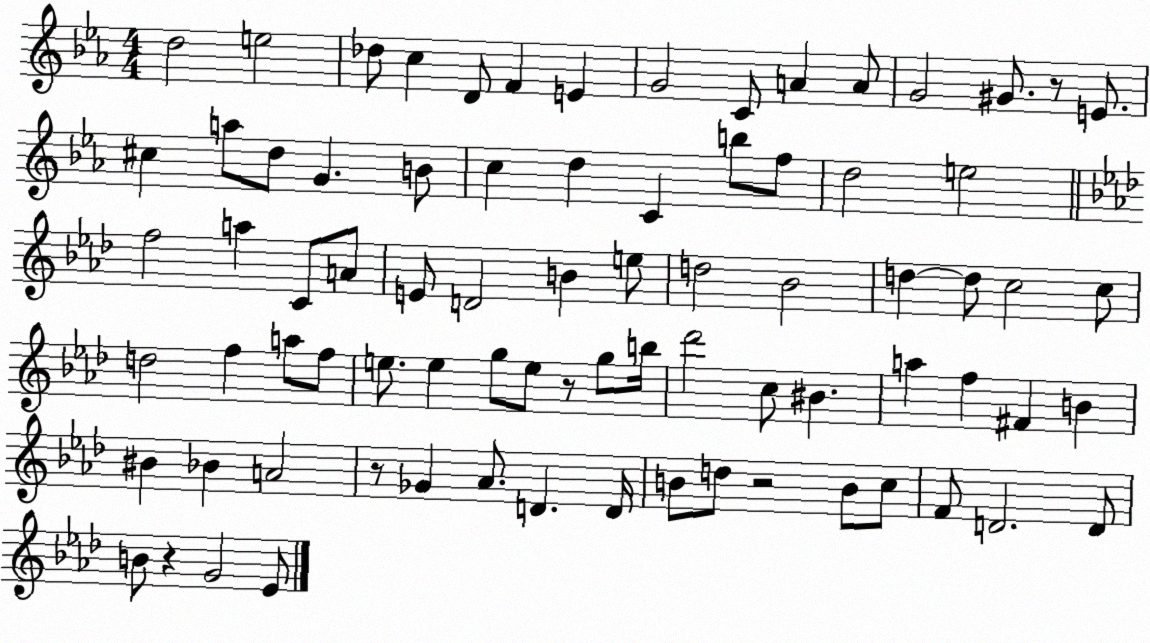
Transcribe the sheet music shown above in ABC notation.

X:1
T:
M:4/4
L:1/8
K:Eb
d4 =e4 | _d c2 =D F2 =E2 | G4 C =A2 =A | G4 ^G3/2 z =E3/2 |
^c2 =a d G3 =B | c2 d2 C2 =b f | d4 =e4 ||
K:Fm
f4 =a2 C =A | =E =D4 =B2 =e | =d4 B4 | =d2- =d c4 c |
=d4 f2 =a f | =e3/2 =e2 g =e z g =b/2 | d'4 c ^B3 | =a2 f2 ^F2 =B2 |
^B2 _B2 =A4 | z _G2 A3/2 =D3 =D/2 | =B =d z4 =B c | F =D6 =D |
=B z2 G4 E |]